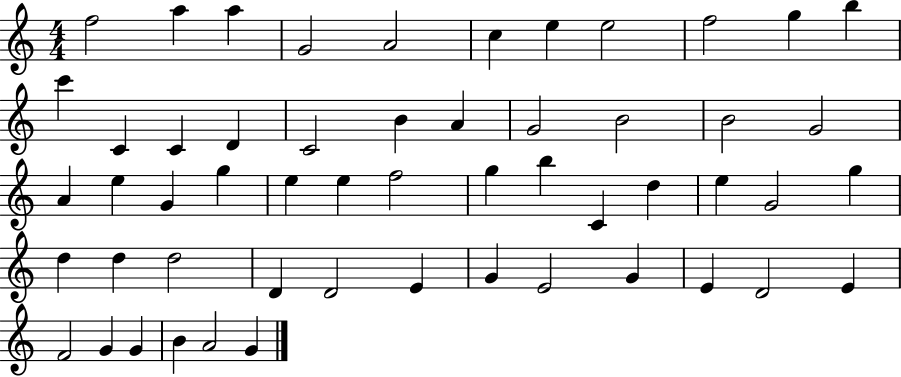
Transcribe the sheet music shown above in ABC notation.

X:1
T:
M:4/4
L:1/8
K:C
f4 a2 a2 | G4 A4 | c2 e2 e4 | f4 g2 b2 |
c'2 C2 C2 D2 | C4 B2 A2 | G4 B4 | B4 G4 |
A2 e2 G2 g2 | e2 e2 f4 | g2 b2 C2 d2 | e2 G4 g2 |
d2 d2 d4 | D2 D4 E2 | G2 E4 G2 | E2 D4 E2 |
F4 G2 G2 | B2 A4 G2 |]